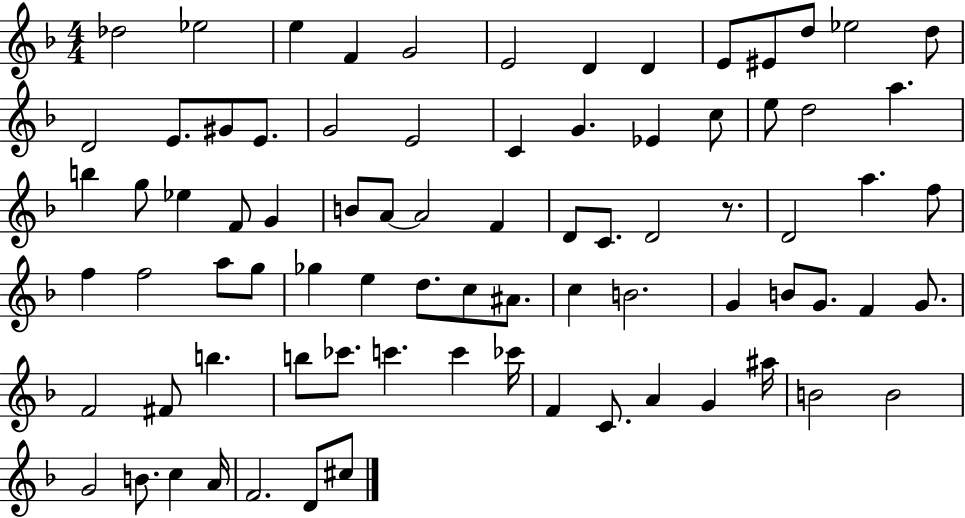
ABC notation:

X:1
T:
M:4/4
L:1/8
K:F
_d4 _e4 | e2 F2 G4 | E4 D2 D2 | E ^E d _e4 d |
D4 E3/2 ^G E3/2 | G4 E4 | C2 G3 _E2 c | e d4 a3 |
=b2 g _e2 F G2 | =B A- A4 F2 | D C3/2 D4 z3/2 | D4 a3 f |
f2 f4 a g | _g2 e2 d3/2 c ^A3/2 | c2 =B6 | G2 =B G3/2 F2 G3/2 |
F4 ^F =b3 | =b _c'3/2 =c'3 =c'2 _c'/2 | F2 C3/2 A2 G2 ^a/2 | =B4 =B4 |
G4 =B3/2 c2 A/2 | F6 D ^c |]